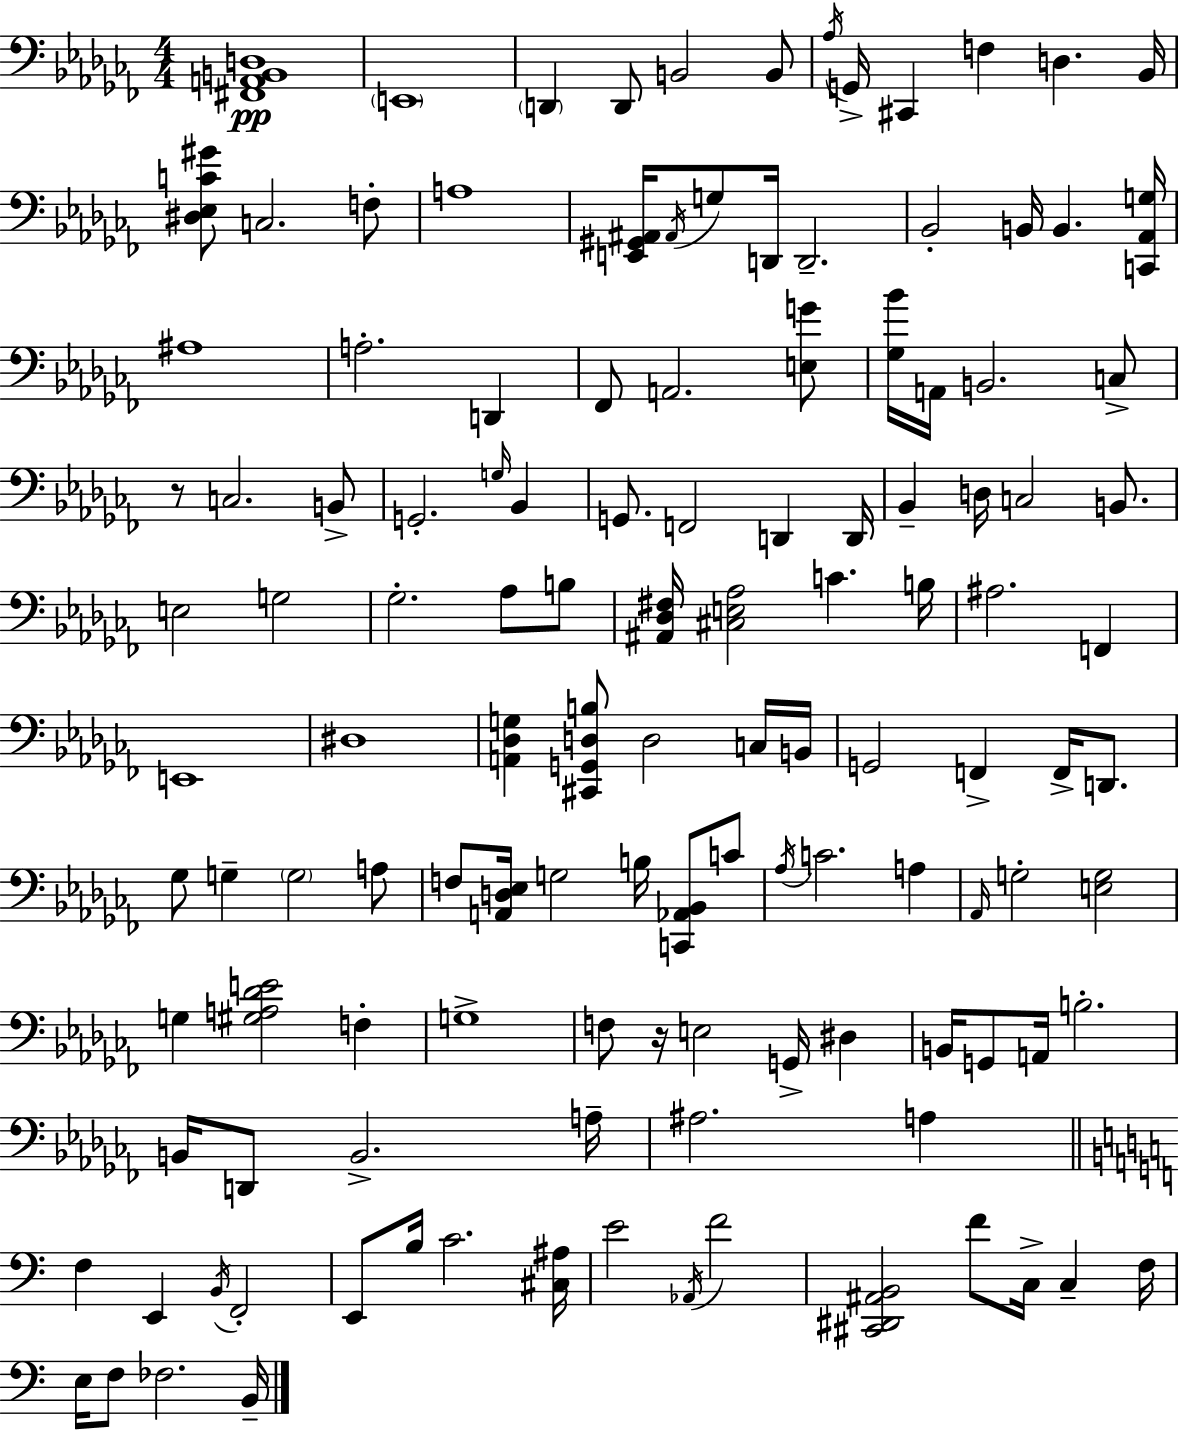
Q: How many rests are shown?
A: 2